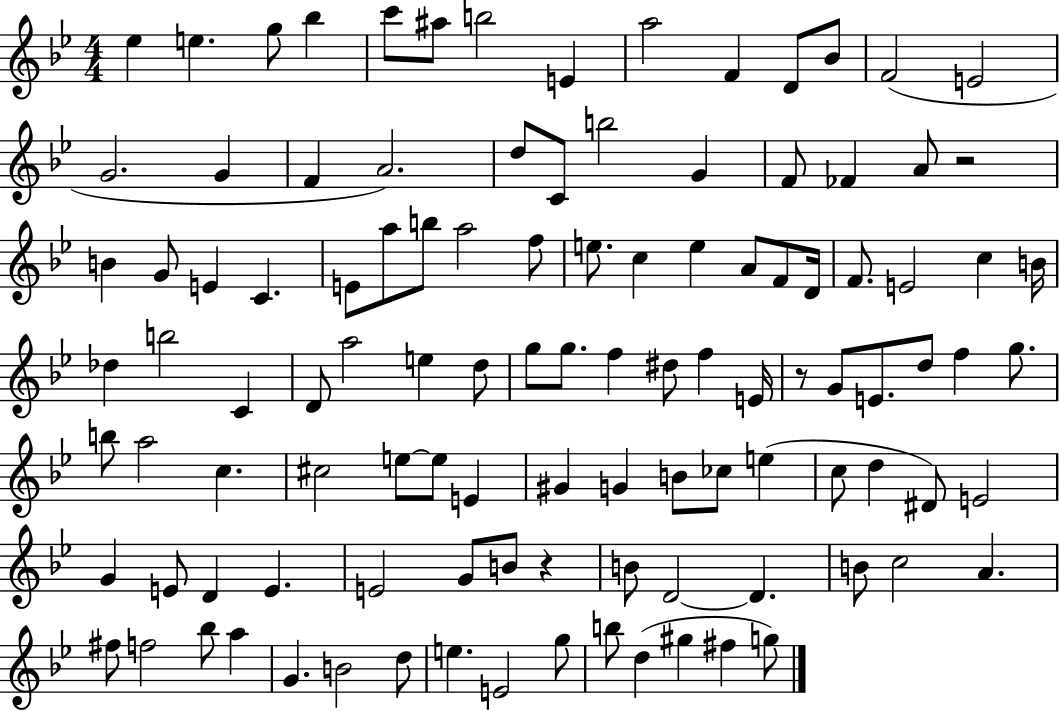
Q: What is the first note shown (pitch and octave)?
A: Eb5